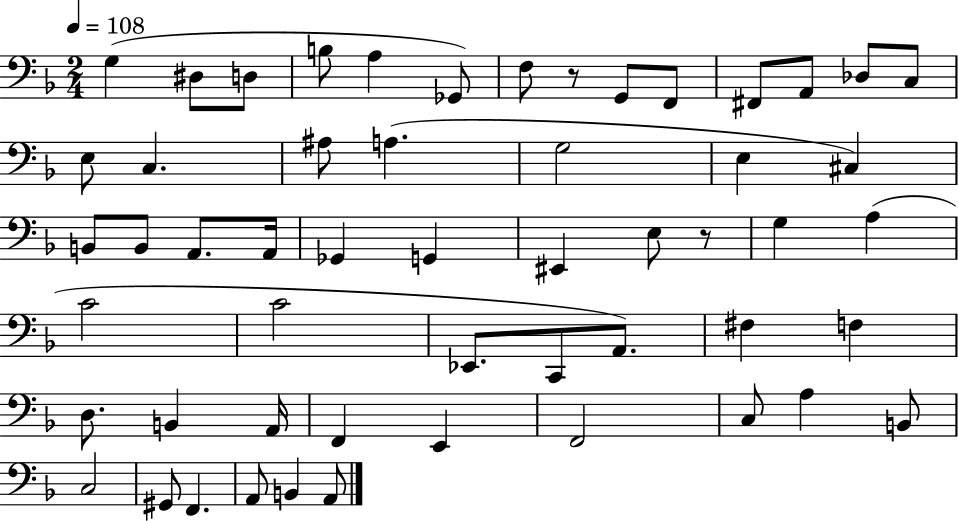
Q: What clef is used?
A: bass